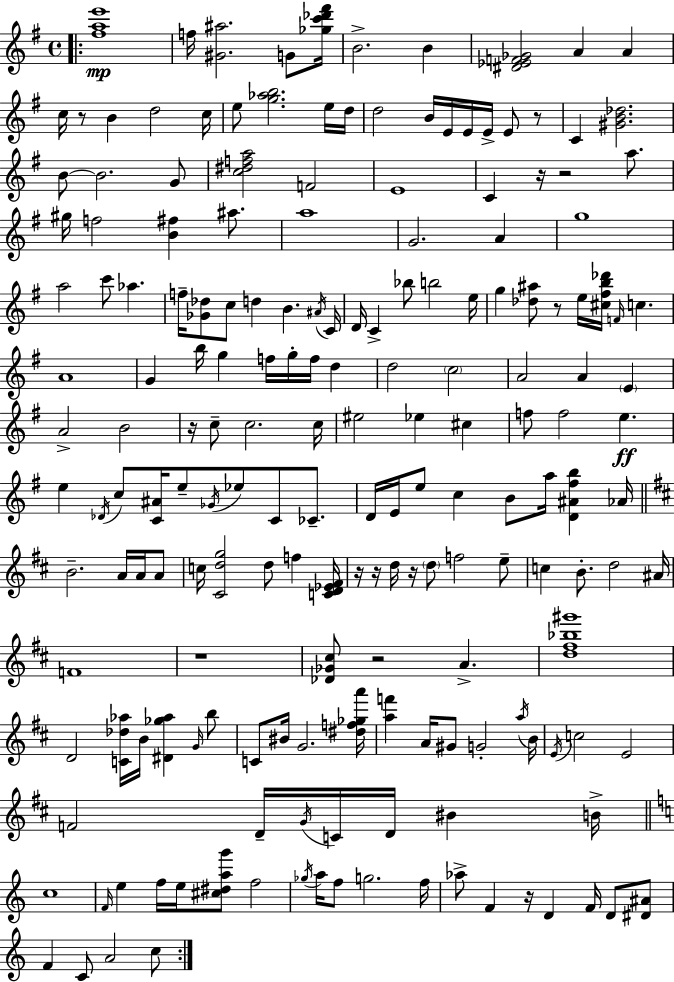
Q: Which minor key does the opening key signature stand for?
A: E minor